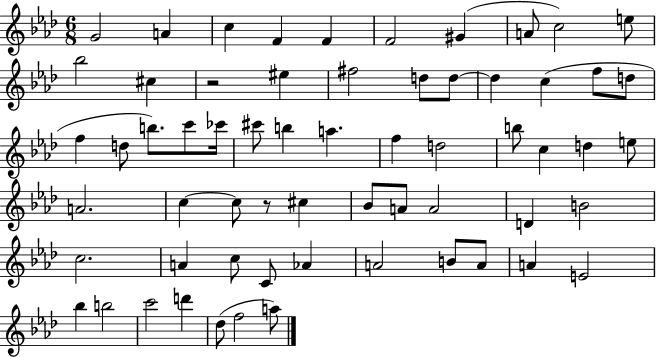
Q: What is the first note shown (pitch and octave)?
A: G4